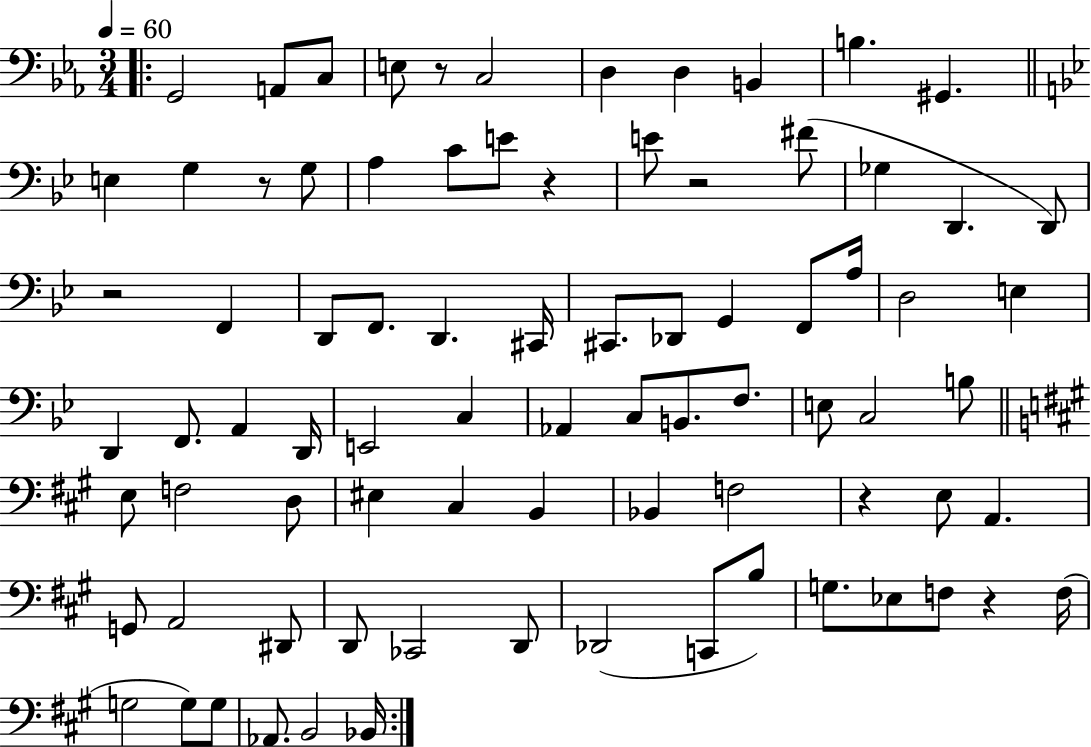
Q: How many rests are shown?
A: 7